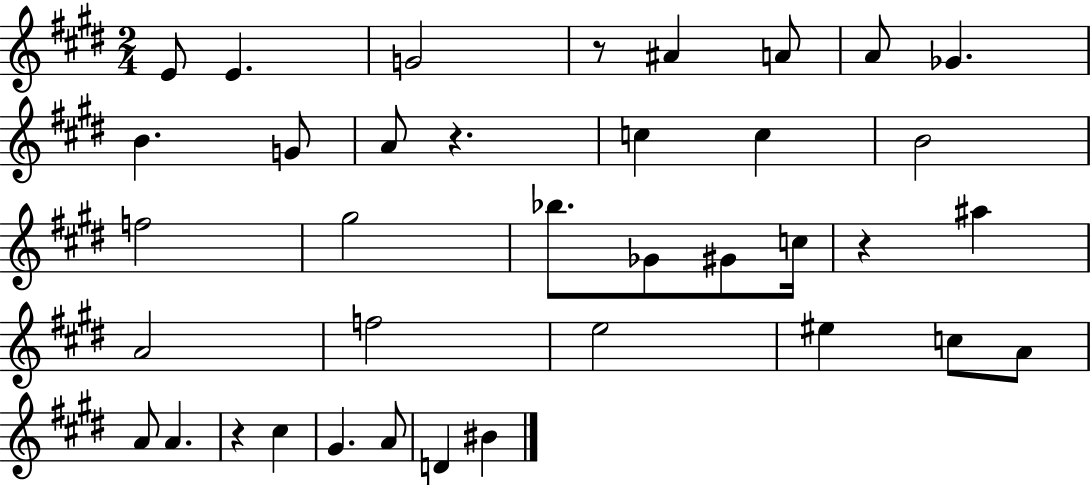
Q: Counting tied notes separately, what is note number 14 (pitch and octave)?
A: F5